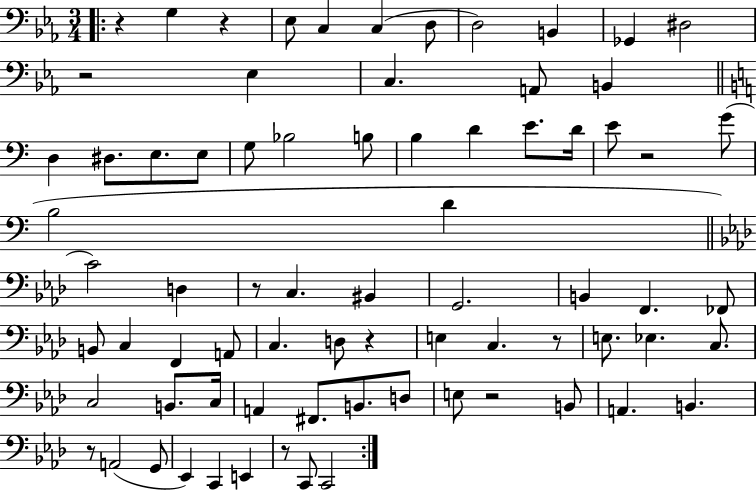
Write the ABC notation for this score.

X:1
T:
M:3/4
L:1/8
K:Eb clef=bass
|: z2 G,2 z2 | E, C,2 (C,2 D, | D,4) =B,,2 | _G,,2 ^D,4 |
z4 E,2 | C,3 =A,, =B,,2 ||
K:Am clef=bass
D,2 ^D,3/2 E,3/2 E, | G, _B,4 =B, | B,2 D2 E3/2 D/2 | E z4 (G |
B,4 D2 ||
K:Fm clef=bass
C4) =D,2 | z C,3 ^B,,2 | G,,6 | =B,,2 F,,3 _F,, |
=B,, C,2 F,,2 =A,, | C,3 =D, z2 | =E,2 C,3 z | =E,3/2 _E,3 C,3/2 |
C,4 =B,,3/2 C,/2 | =A,,2 ^F,,3/2 =B,,3/2 =D, | =E, z4 =B,, | =A,,3 =B,,3 |
z (=A,,4 G,, | E,,2) C,,2 =E,,2 | z C,, C,,4 :|